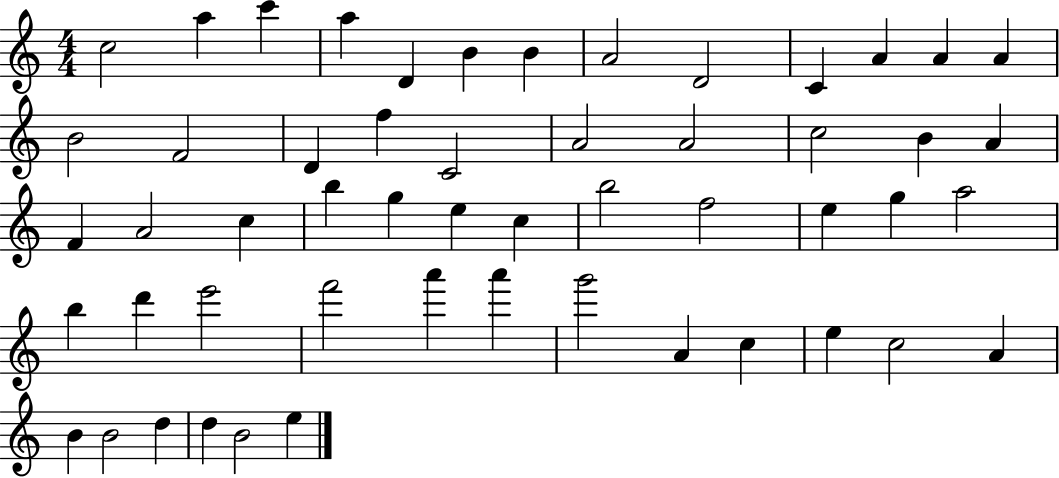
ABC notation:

X:1
T:
M:4/4
L:1/8
K:C
c4 a2 c'2 | a2 D2 B2 B2 | A4 D4 | C2 A2 A2 A2 |
B4 F4 | D2 f2 C4 | A4 A4 | c4 B2 A2 |
F2 A4 c2 | b2 g2 e2 c2 | b4 f4 | e2 g2 a4 |
b2 d'2 e'4 | f'4 a'2 a'2 | g'4 A2 c2 | e2 c4 A2 |
B2 B4 d2 | d2 B4 e2 |]